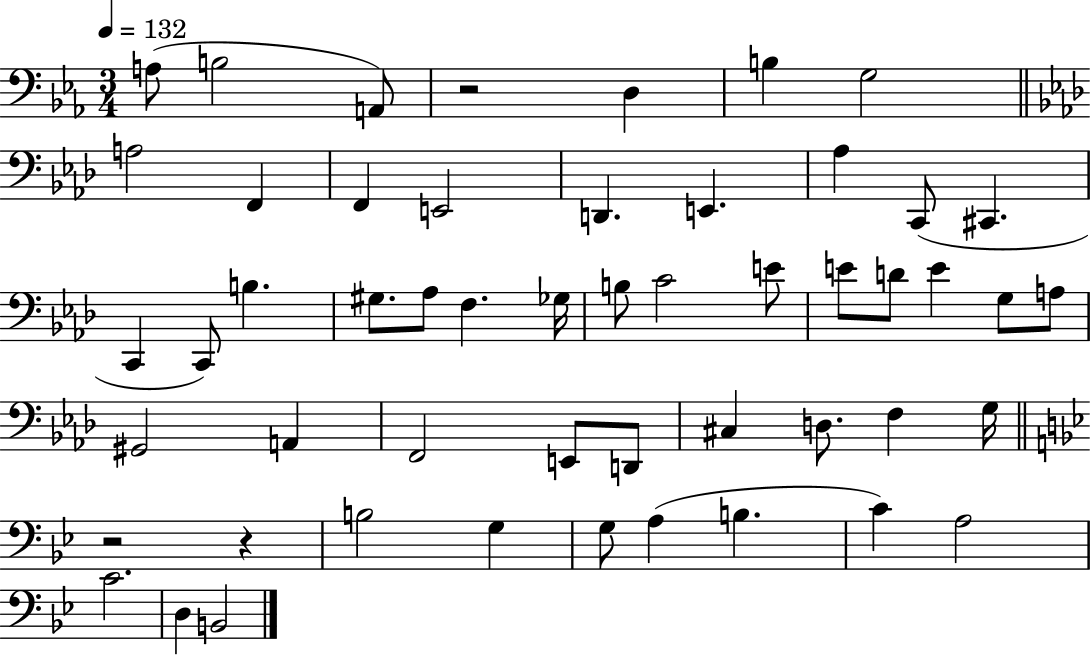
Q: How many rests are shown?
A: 3